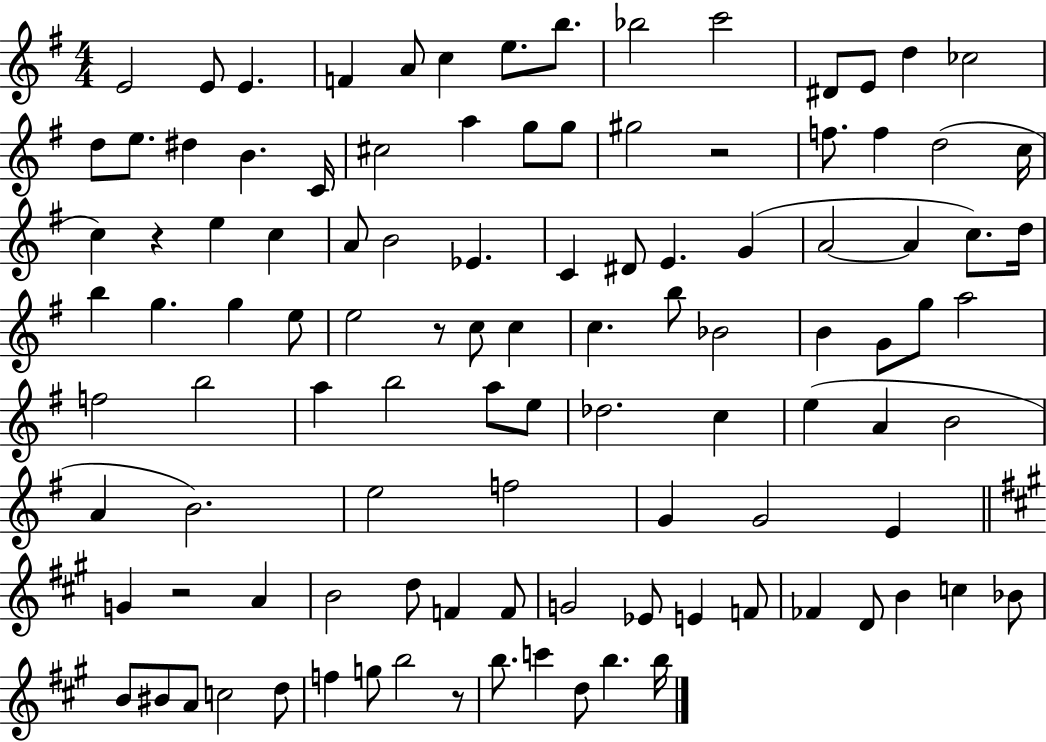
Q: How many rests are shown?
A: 5